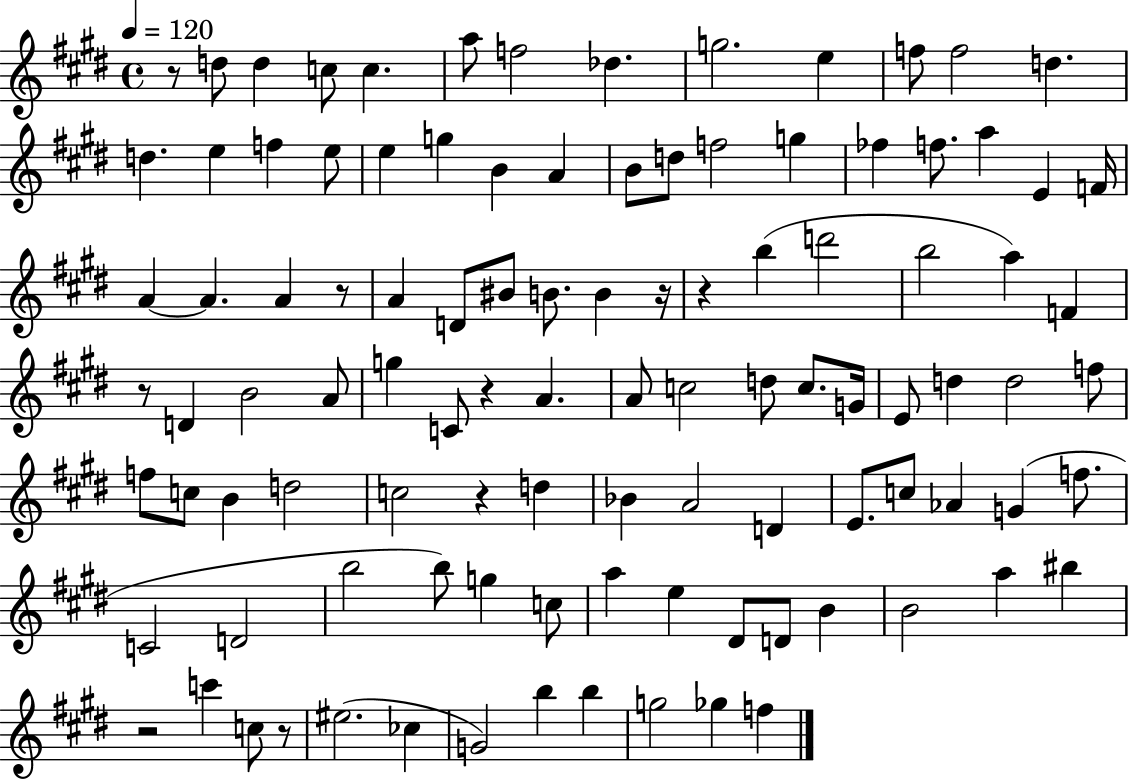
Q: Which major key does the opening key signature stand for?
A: E major